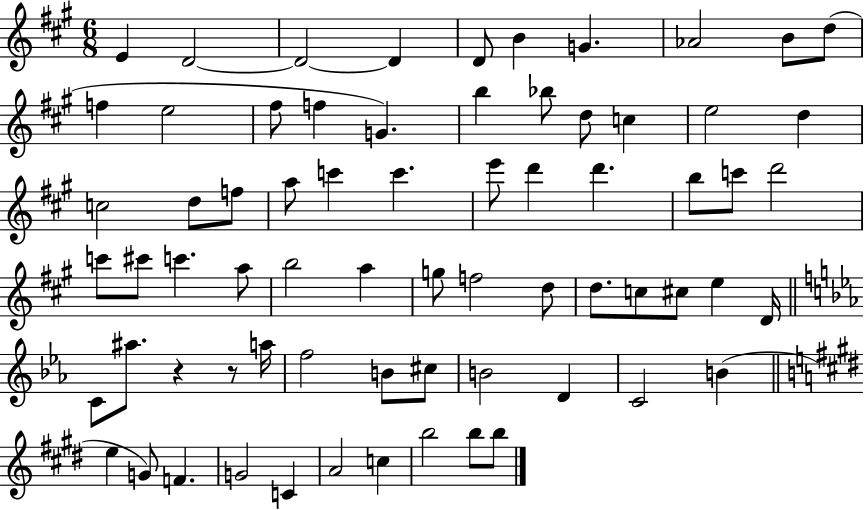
{
  \clef treble
  \numericTimeSignature
  \time 6/8
  \key a \major
  e'4 d'2~ | d'2~ d'4 | d'8 b'4 g'4. | aes'2 b'8 d''8( | \break f''4 e''2 | fis''8 f''4 g'4.) | b''4 bes''8 d''8 c''4 | e''2 d''4 | \break c''2 d''8 f''8 | a''8 c'''4 c'''4. | e'''8 d'''4 d'''4. | b''8 c'''8 d'''2 | \break c'''8 cis'''8 c'''4. a''8 | b''2 a''4 | g''8 f''2 d''8 | d''8. c''8 cis''8 e''4 d'16 | \break \bar "||" \break \key c \minor c'8 ais''8. r4 r8 a''16 | f''2 b'8 cis''8 | b'2 d'4 | c'2 b'4( | \break \bar "||" \break \key e \major e''4 g'8) f'4. | g'2 c'4 | a'2 c''4 | b''2 b''8 b''8 | \break \bar "|."
}